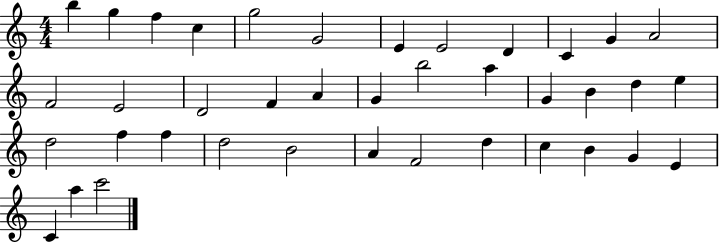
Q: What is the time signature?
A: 4/4